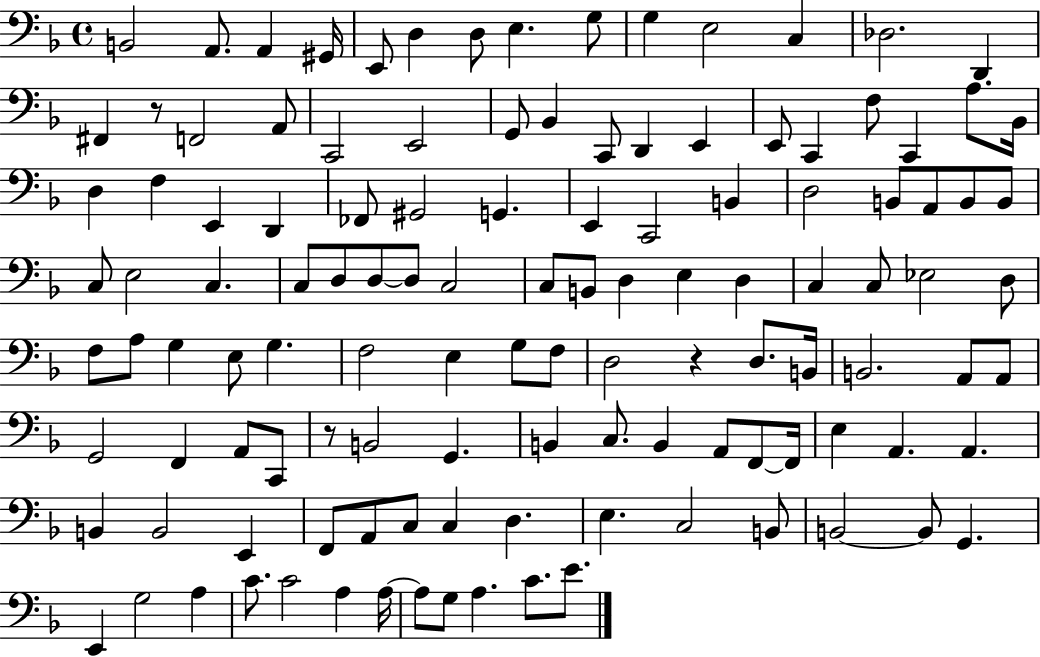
X:1
T:
M:C
L:1/8
K:F clef=bass
=B,,4 A,,3/2 A,,2 ^G,,/2 | E,, D,2 D, E,3 G, | G,2 E,4 C,2 | _D,6 =D,,2 |
^F,,2 z =F,,4 A,, | C,,4 E,,4 | G,, B,,2 C,, D,,2 E,,2 | E,, C,,2 F, C,,2 A,3/2 B,,/2 |
D,2 F,2 E,,2 D,,2 | _F,, ^G,,4 =G,,3 | E,,2 C,,4 =B,,2 | D,4 =B,, A,, =B,, =B,, |
C, E,4 C,3 | C, D, D,- D, C,4 | C, =B,, D,2 E,2 D,2 | C,2 C, _E,4 D, |
F, A, G,2 E, G,3 | F,4 E,2 G, F, | D,4 z2 D,3/2 =B,,/2 | =B,,6 A,, A,, |
G,,4 F,,2 A,, C,, | z =B,,4 G,,3 | =B,,2 C,3/2 =B,,2 A,, F,,- F,,/2 | E,2 A,,3 A,,3 |
=B,,2 =B,,4 E,,2 | F,, A,, C, C,2 D,3 | E,3 C,4 =B,, | =B,,4- =B,, G,,3 |
E,,2 G,4 A,2 | C3/2 C4 A,2 A,/2- | A, G, A,3 C3/2 E3/2 |]